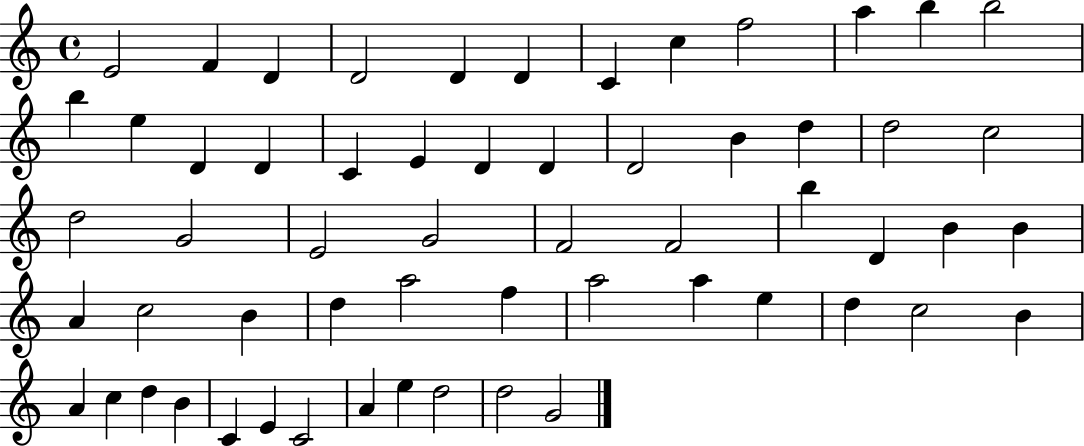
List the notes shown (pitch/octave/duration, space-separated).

E4/h F4/q D4/q D4/h D4/q D4/q C4/q C5/q F5/h A5/q B5/q B5/h B5/q E5/q D4/q D4/q C4/q E4/q D4/q D4/q D4/h B4/q D5/q D5/h C5/h D5/h G4/h E4/h G4/h F4/h F4/h B5/q D4/q B4/q B4/q A4/q C5/h B4/q D5/q A5/h F5/q A5/h A5/q E5/q D5/q C5/h B4/q A4/q C5/q D5/q B4/q C4/q E4/q C4/h A4/q E5/q D5/h D5/h G4/h